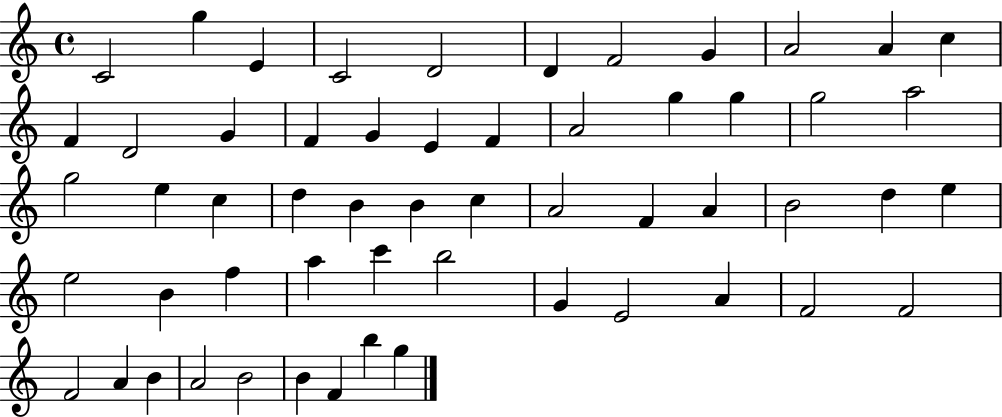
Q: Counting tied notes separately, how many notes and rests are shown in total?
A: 56